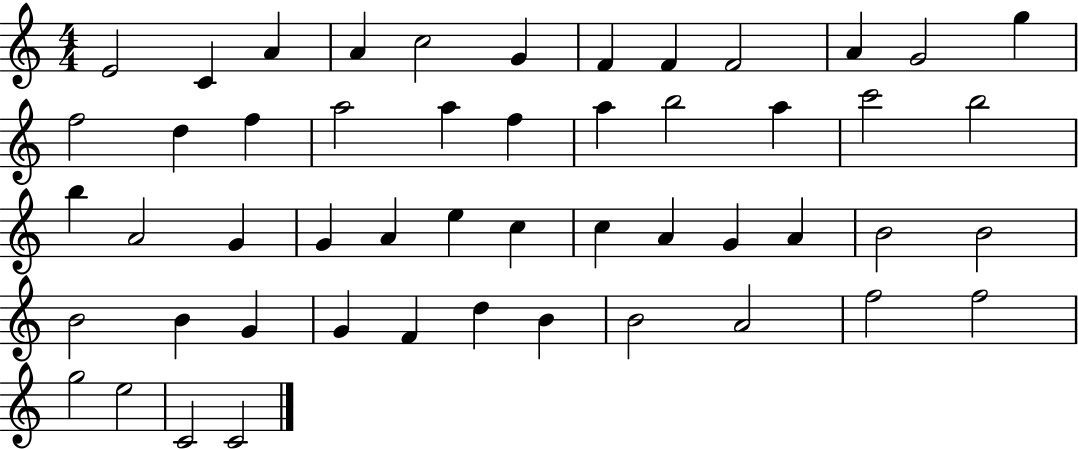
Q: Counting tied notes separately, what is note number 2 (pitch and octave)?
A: C4